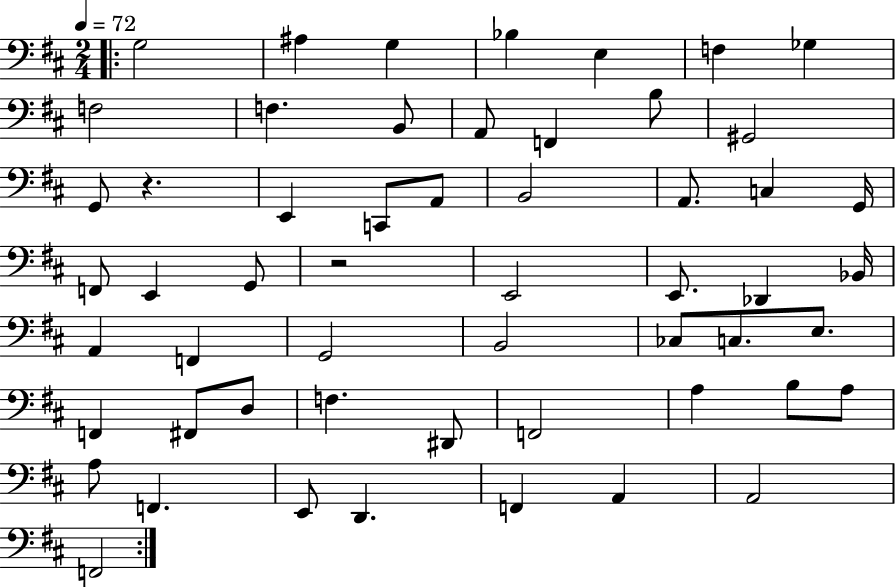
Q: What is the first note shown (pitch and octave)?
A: G3